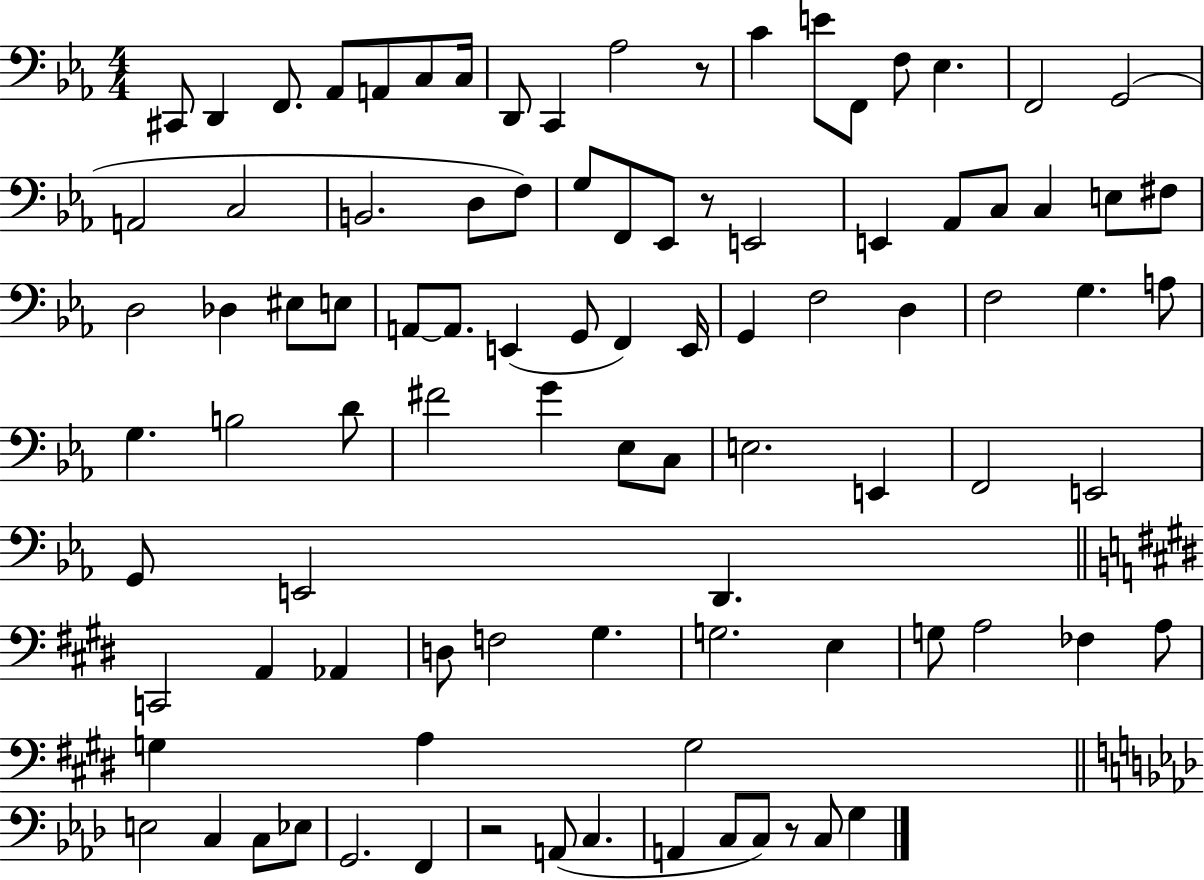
X:1
T:
M:4/4
L:1/8
K:Eb clef=bass
^C,, D,,2 F,,3/2 A,, =A,, =C, =C,/2 | D,, C,,2 A,4 z | C2 =E F,, F, _E,3 | F,,4 (G,,4 |
=A,,4 C,4 | =B,,6 D, F,) | G, F,, E,, z =E,,4 | =E,,2 A,, C, C,2 =E, ^F, |
D,4 _D,2 ^E, =E, | =A,,- =A,,3/2 (=E,,2 G,, F,,2) =E,,/2 | G,,2 F,4 D,2 | F,4 G,3 =A, |
G,3 =B,4 D | ^F4 G2 E, C, | =E,6 =E,,2 | F,,4 =E,,4 |
G,, =E,,4 D,,3 ||
K:E clef=bass
=C,,4 A,,2 _A,,2 | =D, =F,4 G,3 | =G,6 E,2 | =G, A,4 _F,2 A, |
=G,2 A,2 =G,4 ||
K:Fm clef=bass
=E,4 C,2 C, _E, | G,,6 F,,2 | z4 (=A,, C,3 | =A,,2 C, C,) z C, G,2 |]